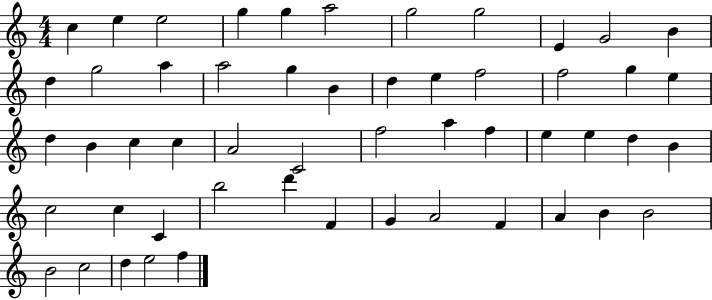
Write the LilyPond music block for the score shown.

{
  \clef treble
  \numericTimeSignature
  \time 4/4
  \key c \major
  c''4 e''4 e''2 | g''4 g''4 a''2 | g''2 g''2 | e'4 g'2 b'4 | \break d''4 g''2 a''4 | a''2 g''4 b'4 | d''4 e''4 f''2 | f''2 g''4 e''4 | \break d''4 b'4 c''4 c''4 | a'2 c'2 | f''2 a''4 f''4 | e''4 e''4 d''4 b'4 | \break c''2 c''4 c'4 | b''2 d'''4 f'4 | g'4 a'2 f'4 | a'4 b'4 b'2 | \break b'2 c''2 | d''4 e''2 f''4 | \bar "|."
}